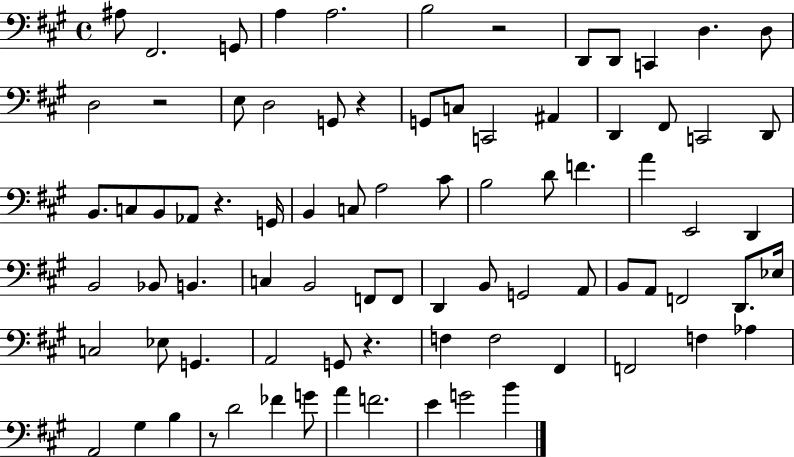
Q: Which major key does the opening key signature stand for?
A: A major